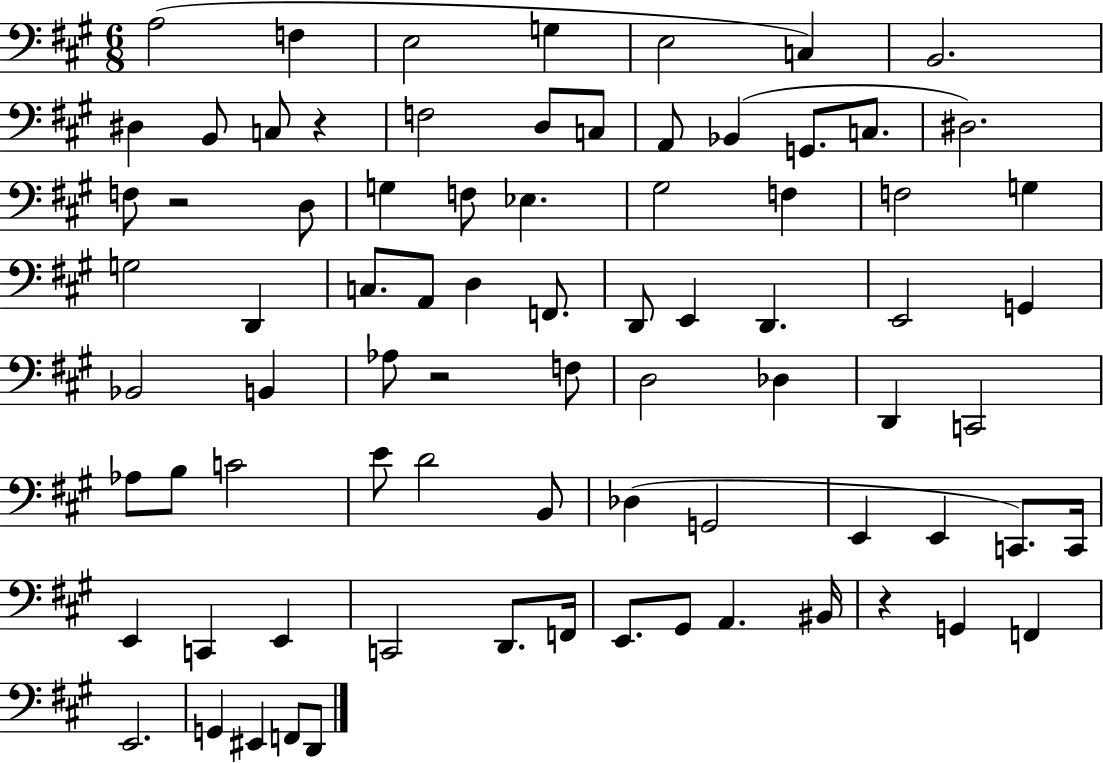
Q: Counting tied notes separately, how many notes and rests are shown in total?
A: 79